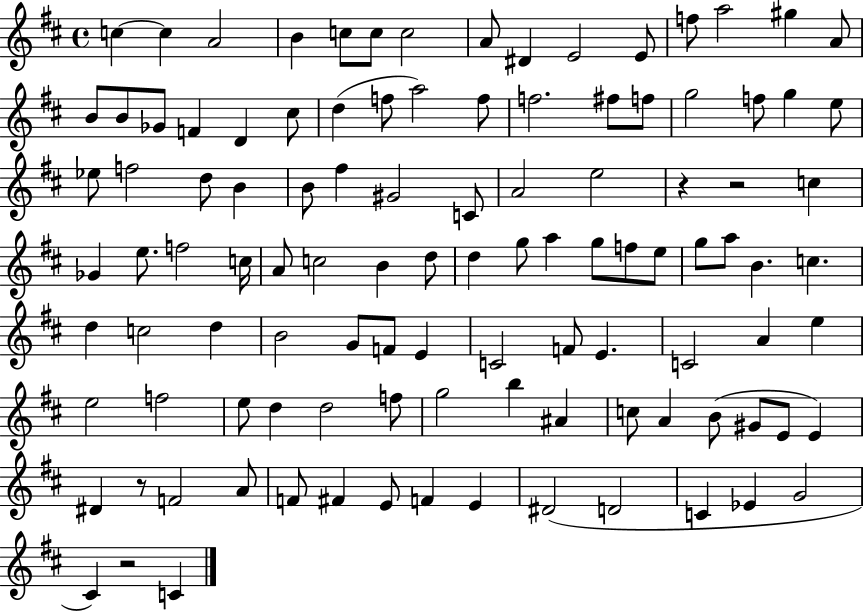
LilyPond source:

{
  \clef treble
  \time 4/4
  \defaultTimeSignature
  \key d \major
  c''4~ c''4 a'2 | b'4 c''8 c''8 c''2 | a'8 dis'4 e'2 e'8 | f''8 a''2 gis''4 a'8 | \break b'8 b'8 ges'8 f'4 d'4 cis''8 | d''4( f''8 a''2) f''8 | f''2. fis''8 f''8 | g''2 f''8 g''4 e''8 | \break ees''8 f''2 d''8 b'4 | b'8 fis''4 gis'2 c'8 | a'2 e''2 | r4 r2 c''4 | \break ges'4 e''8. f''2 c''16 | a'8 c''2 b'4 d''8 | d''4 g''8 a''4 g''8 f''8 e''8 | g''8 a''8 b'4. c''4. | \break d''4 c''2 d''4 | b'2 g'8 f'8 e'4 | c'2 f'8 e'4. | c'2 a'4 e''4 | \break e''2 f''2 | e''8 d''4 d''2 f''8 | g''2 b''4 ais'4 | c''8 a'4 b'8( gis'8 e'8 e'4) | \break dis'4 r8 f'2 a'8 | f'8 fis'4 e'8 f'4 e'4 | dis'2( d'2 | c'4 ees'4 g'2 | \break cis'4) r2 c'4 | \bar "|."
}